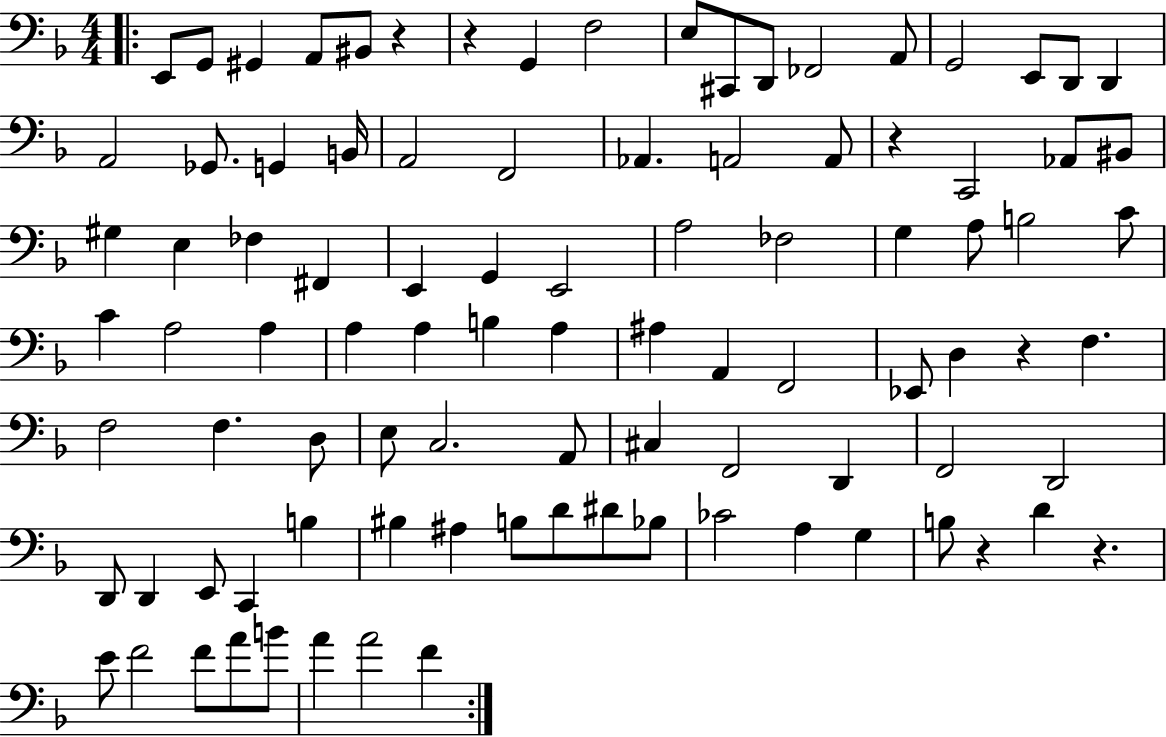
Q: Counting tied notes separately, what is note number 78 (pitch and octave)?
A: A3